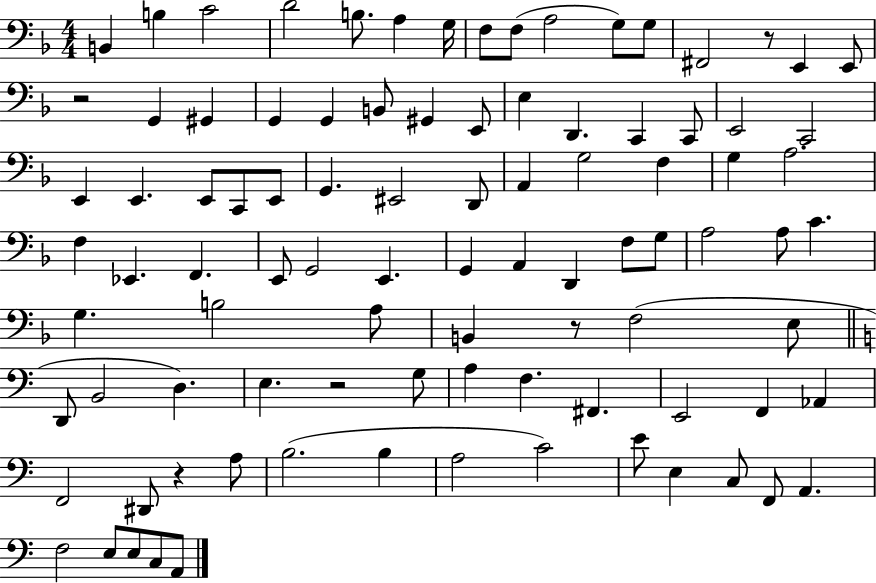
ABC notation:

X:1
T:
M:4/4
L:1/8
K:F clef=bass
=B,,2 =B,2 C4 | D4 =B,3/2 A,2 G,/2 | F, (F, A,4 G,) G, | ^F,,4 z E,,2 E,, |
z4 G,,2 ^G,,2 | G,,2 G,,2 =B,, ^G,,2 E,, | E,2 D,,3 C,,2 C,, | E,,4 C,,4 |
E,,2 E,,3 E,, C,, E,, | G,,3 ^E,,4 D,, | A,,2 G,4 F,2 | G,2 A,6 |
F,2 _E,,3 F,,3 | E,, G,,4 E,,3 | G,,2 A,,2 D,,2 F, G, | A,4 A, C3 |
G,3 =B,4 A, | =B,,2 z (F,4 E, ||
K:C clef=bass
D,, B,,4 D,3) | E,3 z4 G, | A,2 F,3 ^F,,3 | E,,4 F,,2 _A,,2 |
F,,4 ^D,, z2 A, | (B,6 B,2 | A,4 C4) | E E,2 C, F,, A,,3 |
F,4 E, E, C, A,, |]